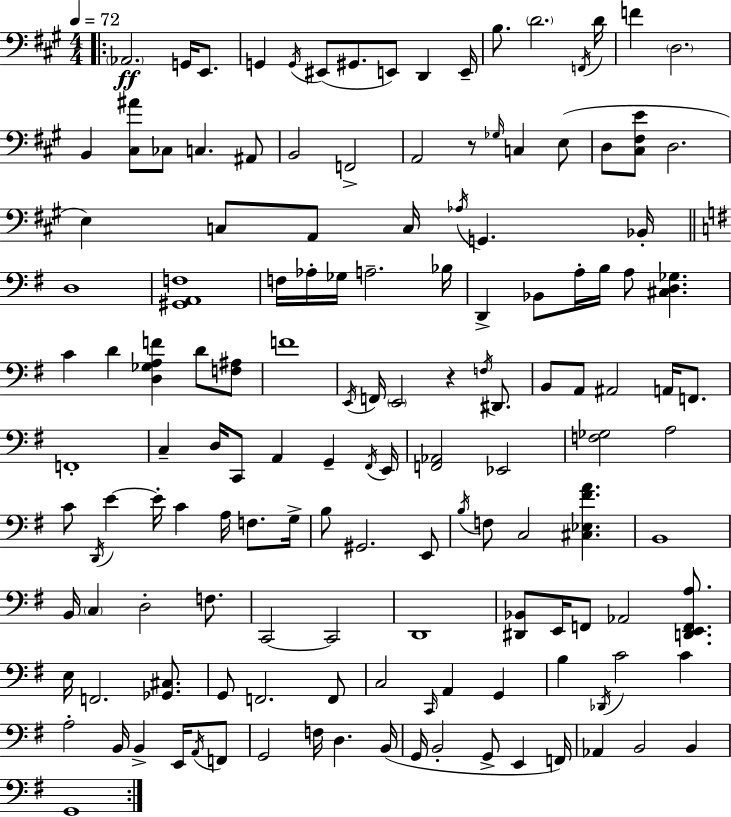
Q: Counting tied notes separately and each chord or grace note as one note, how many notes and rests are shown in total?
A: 141